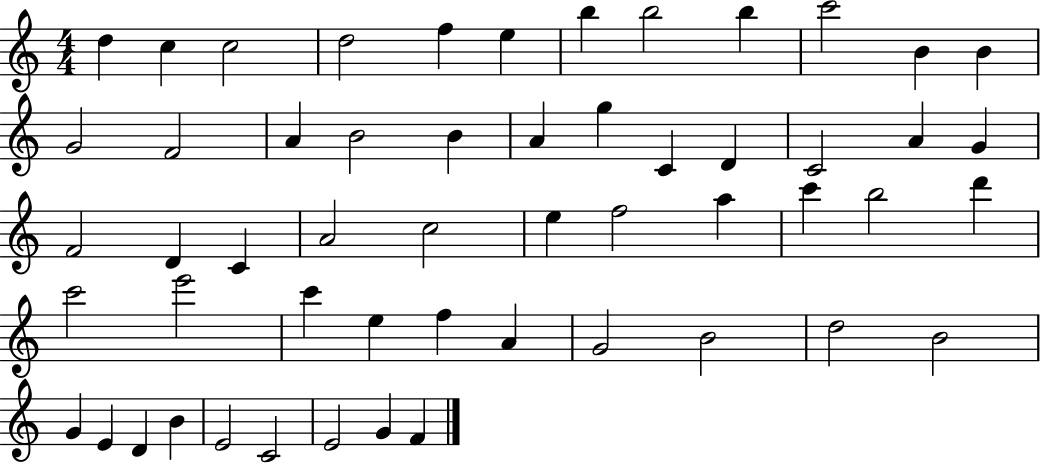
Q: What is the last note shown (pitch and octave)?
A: F4